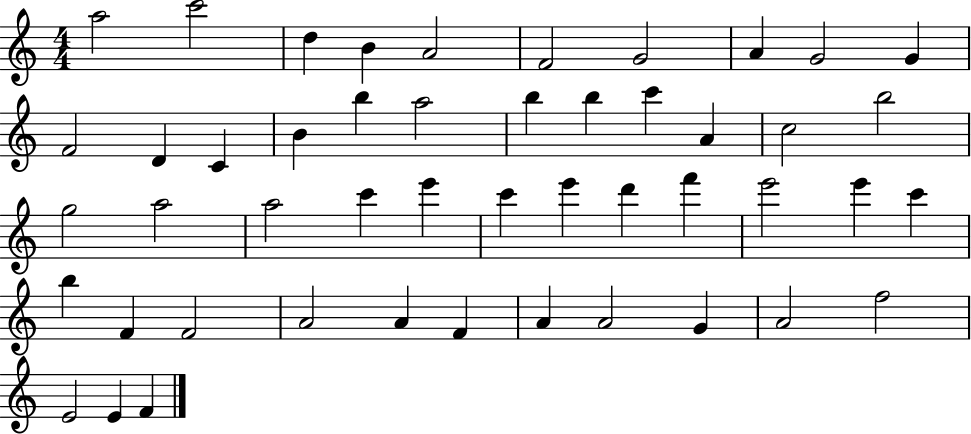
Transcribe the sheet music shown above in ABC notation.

X:1
T:
M:4/4
L:1/8
K:C
a4 c'4 | d2 B2 A4 | F4 G4 | A2 G4 G2 |
F4 D2 C2 | B2 b2 a4 | b2 b2 c'2 A2 | c4 b4 |
g4 a4 | a4 c'2 e'2 | c'2 e'2 d'2 f'2 | e'4 e'2 c'2 |
b2 F2 F4 | A4 A2 F2 | A2 A4 G2 | A4 f4 |
E4 E2 F2 |]